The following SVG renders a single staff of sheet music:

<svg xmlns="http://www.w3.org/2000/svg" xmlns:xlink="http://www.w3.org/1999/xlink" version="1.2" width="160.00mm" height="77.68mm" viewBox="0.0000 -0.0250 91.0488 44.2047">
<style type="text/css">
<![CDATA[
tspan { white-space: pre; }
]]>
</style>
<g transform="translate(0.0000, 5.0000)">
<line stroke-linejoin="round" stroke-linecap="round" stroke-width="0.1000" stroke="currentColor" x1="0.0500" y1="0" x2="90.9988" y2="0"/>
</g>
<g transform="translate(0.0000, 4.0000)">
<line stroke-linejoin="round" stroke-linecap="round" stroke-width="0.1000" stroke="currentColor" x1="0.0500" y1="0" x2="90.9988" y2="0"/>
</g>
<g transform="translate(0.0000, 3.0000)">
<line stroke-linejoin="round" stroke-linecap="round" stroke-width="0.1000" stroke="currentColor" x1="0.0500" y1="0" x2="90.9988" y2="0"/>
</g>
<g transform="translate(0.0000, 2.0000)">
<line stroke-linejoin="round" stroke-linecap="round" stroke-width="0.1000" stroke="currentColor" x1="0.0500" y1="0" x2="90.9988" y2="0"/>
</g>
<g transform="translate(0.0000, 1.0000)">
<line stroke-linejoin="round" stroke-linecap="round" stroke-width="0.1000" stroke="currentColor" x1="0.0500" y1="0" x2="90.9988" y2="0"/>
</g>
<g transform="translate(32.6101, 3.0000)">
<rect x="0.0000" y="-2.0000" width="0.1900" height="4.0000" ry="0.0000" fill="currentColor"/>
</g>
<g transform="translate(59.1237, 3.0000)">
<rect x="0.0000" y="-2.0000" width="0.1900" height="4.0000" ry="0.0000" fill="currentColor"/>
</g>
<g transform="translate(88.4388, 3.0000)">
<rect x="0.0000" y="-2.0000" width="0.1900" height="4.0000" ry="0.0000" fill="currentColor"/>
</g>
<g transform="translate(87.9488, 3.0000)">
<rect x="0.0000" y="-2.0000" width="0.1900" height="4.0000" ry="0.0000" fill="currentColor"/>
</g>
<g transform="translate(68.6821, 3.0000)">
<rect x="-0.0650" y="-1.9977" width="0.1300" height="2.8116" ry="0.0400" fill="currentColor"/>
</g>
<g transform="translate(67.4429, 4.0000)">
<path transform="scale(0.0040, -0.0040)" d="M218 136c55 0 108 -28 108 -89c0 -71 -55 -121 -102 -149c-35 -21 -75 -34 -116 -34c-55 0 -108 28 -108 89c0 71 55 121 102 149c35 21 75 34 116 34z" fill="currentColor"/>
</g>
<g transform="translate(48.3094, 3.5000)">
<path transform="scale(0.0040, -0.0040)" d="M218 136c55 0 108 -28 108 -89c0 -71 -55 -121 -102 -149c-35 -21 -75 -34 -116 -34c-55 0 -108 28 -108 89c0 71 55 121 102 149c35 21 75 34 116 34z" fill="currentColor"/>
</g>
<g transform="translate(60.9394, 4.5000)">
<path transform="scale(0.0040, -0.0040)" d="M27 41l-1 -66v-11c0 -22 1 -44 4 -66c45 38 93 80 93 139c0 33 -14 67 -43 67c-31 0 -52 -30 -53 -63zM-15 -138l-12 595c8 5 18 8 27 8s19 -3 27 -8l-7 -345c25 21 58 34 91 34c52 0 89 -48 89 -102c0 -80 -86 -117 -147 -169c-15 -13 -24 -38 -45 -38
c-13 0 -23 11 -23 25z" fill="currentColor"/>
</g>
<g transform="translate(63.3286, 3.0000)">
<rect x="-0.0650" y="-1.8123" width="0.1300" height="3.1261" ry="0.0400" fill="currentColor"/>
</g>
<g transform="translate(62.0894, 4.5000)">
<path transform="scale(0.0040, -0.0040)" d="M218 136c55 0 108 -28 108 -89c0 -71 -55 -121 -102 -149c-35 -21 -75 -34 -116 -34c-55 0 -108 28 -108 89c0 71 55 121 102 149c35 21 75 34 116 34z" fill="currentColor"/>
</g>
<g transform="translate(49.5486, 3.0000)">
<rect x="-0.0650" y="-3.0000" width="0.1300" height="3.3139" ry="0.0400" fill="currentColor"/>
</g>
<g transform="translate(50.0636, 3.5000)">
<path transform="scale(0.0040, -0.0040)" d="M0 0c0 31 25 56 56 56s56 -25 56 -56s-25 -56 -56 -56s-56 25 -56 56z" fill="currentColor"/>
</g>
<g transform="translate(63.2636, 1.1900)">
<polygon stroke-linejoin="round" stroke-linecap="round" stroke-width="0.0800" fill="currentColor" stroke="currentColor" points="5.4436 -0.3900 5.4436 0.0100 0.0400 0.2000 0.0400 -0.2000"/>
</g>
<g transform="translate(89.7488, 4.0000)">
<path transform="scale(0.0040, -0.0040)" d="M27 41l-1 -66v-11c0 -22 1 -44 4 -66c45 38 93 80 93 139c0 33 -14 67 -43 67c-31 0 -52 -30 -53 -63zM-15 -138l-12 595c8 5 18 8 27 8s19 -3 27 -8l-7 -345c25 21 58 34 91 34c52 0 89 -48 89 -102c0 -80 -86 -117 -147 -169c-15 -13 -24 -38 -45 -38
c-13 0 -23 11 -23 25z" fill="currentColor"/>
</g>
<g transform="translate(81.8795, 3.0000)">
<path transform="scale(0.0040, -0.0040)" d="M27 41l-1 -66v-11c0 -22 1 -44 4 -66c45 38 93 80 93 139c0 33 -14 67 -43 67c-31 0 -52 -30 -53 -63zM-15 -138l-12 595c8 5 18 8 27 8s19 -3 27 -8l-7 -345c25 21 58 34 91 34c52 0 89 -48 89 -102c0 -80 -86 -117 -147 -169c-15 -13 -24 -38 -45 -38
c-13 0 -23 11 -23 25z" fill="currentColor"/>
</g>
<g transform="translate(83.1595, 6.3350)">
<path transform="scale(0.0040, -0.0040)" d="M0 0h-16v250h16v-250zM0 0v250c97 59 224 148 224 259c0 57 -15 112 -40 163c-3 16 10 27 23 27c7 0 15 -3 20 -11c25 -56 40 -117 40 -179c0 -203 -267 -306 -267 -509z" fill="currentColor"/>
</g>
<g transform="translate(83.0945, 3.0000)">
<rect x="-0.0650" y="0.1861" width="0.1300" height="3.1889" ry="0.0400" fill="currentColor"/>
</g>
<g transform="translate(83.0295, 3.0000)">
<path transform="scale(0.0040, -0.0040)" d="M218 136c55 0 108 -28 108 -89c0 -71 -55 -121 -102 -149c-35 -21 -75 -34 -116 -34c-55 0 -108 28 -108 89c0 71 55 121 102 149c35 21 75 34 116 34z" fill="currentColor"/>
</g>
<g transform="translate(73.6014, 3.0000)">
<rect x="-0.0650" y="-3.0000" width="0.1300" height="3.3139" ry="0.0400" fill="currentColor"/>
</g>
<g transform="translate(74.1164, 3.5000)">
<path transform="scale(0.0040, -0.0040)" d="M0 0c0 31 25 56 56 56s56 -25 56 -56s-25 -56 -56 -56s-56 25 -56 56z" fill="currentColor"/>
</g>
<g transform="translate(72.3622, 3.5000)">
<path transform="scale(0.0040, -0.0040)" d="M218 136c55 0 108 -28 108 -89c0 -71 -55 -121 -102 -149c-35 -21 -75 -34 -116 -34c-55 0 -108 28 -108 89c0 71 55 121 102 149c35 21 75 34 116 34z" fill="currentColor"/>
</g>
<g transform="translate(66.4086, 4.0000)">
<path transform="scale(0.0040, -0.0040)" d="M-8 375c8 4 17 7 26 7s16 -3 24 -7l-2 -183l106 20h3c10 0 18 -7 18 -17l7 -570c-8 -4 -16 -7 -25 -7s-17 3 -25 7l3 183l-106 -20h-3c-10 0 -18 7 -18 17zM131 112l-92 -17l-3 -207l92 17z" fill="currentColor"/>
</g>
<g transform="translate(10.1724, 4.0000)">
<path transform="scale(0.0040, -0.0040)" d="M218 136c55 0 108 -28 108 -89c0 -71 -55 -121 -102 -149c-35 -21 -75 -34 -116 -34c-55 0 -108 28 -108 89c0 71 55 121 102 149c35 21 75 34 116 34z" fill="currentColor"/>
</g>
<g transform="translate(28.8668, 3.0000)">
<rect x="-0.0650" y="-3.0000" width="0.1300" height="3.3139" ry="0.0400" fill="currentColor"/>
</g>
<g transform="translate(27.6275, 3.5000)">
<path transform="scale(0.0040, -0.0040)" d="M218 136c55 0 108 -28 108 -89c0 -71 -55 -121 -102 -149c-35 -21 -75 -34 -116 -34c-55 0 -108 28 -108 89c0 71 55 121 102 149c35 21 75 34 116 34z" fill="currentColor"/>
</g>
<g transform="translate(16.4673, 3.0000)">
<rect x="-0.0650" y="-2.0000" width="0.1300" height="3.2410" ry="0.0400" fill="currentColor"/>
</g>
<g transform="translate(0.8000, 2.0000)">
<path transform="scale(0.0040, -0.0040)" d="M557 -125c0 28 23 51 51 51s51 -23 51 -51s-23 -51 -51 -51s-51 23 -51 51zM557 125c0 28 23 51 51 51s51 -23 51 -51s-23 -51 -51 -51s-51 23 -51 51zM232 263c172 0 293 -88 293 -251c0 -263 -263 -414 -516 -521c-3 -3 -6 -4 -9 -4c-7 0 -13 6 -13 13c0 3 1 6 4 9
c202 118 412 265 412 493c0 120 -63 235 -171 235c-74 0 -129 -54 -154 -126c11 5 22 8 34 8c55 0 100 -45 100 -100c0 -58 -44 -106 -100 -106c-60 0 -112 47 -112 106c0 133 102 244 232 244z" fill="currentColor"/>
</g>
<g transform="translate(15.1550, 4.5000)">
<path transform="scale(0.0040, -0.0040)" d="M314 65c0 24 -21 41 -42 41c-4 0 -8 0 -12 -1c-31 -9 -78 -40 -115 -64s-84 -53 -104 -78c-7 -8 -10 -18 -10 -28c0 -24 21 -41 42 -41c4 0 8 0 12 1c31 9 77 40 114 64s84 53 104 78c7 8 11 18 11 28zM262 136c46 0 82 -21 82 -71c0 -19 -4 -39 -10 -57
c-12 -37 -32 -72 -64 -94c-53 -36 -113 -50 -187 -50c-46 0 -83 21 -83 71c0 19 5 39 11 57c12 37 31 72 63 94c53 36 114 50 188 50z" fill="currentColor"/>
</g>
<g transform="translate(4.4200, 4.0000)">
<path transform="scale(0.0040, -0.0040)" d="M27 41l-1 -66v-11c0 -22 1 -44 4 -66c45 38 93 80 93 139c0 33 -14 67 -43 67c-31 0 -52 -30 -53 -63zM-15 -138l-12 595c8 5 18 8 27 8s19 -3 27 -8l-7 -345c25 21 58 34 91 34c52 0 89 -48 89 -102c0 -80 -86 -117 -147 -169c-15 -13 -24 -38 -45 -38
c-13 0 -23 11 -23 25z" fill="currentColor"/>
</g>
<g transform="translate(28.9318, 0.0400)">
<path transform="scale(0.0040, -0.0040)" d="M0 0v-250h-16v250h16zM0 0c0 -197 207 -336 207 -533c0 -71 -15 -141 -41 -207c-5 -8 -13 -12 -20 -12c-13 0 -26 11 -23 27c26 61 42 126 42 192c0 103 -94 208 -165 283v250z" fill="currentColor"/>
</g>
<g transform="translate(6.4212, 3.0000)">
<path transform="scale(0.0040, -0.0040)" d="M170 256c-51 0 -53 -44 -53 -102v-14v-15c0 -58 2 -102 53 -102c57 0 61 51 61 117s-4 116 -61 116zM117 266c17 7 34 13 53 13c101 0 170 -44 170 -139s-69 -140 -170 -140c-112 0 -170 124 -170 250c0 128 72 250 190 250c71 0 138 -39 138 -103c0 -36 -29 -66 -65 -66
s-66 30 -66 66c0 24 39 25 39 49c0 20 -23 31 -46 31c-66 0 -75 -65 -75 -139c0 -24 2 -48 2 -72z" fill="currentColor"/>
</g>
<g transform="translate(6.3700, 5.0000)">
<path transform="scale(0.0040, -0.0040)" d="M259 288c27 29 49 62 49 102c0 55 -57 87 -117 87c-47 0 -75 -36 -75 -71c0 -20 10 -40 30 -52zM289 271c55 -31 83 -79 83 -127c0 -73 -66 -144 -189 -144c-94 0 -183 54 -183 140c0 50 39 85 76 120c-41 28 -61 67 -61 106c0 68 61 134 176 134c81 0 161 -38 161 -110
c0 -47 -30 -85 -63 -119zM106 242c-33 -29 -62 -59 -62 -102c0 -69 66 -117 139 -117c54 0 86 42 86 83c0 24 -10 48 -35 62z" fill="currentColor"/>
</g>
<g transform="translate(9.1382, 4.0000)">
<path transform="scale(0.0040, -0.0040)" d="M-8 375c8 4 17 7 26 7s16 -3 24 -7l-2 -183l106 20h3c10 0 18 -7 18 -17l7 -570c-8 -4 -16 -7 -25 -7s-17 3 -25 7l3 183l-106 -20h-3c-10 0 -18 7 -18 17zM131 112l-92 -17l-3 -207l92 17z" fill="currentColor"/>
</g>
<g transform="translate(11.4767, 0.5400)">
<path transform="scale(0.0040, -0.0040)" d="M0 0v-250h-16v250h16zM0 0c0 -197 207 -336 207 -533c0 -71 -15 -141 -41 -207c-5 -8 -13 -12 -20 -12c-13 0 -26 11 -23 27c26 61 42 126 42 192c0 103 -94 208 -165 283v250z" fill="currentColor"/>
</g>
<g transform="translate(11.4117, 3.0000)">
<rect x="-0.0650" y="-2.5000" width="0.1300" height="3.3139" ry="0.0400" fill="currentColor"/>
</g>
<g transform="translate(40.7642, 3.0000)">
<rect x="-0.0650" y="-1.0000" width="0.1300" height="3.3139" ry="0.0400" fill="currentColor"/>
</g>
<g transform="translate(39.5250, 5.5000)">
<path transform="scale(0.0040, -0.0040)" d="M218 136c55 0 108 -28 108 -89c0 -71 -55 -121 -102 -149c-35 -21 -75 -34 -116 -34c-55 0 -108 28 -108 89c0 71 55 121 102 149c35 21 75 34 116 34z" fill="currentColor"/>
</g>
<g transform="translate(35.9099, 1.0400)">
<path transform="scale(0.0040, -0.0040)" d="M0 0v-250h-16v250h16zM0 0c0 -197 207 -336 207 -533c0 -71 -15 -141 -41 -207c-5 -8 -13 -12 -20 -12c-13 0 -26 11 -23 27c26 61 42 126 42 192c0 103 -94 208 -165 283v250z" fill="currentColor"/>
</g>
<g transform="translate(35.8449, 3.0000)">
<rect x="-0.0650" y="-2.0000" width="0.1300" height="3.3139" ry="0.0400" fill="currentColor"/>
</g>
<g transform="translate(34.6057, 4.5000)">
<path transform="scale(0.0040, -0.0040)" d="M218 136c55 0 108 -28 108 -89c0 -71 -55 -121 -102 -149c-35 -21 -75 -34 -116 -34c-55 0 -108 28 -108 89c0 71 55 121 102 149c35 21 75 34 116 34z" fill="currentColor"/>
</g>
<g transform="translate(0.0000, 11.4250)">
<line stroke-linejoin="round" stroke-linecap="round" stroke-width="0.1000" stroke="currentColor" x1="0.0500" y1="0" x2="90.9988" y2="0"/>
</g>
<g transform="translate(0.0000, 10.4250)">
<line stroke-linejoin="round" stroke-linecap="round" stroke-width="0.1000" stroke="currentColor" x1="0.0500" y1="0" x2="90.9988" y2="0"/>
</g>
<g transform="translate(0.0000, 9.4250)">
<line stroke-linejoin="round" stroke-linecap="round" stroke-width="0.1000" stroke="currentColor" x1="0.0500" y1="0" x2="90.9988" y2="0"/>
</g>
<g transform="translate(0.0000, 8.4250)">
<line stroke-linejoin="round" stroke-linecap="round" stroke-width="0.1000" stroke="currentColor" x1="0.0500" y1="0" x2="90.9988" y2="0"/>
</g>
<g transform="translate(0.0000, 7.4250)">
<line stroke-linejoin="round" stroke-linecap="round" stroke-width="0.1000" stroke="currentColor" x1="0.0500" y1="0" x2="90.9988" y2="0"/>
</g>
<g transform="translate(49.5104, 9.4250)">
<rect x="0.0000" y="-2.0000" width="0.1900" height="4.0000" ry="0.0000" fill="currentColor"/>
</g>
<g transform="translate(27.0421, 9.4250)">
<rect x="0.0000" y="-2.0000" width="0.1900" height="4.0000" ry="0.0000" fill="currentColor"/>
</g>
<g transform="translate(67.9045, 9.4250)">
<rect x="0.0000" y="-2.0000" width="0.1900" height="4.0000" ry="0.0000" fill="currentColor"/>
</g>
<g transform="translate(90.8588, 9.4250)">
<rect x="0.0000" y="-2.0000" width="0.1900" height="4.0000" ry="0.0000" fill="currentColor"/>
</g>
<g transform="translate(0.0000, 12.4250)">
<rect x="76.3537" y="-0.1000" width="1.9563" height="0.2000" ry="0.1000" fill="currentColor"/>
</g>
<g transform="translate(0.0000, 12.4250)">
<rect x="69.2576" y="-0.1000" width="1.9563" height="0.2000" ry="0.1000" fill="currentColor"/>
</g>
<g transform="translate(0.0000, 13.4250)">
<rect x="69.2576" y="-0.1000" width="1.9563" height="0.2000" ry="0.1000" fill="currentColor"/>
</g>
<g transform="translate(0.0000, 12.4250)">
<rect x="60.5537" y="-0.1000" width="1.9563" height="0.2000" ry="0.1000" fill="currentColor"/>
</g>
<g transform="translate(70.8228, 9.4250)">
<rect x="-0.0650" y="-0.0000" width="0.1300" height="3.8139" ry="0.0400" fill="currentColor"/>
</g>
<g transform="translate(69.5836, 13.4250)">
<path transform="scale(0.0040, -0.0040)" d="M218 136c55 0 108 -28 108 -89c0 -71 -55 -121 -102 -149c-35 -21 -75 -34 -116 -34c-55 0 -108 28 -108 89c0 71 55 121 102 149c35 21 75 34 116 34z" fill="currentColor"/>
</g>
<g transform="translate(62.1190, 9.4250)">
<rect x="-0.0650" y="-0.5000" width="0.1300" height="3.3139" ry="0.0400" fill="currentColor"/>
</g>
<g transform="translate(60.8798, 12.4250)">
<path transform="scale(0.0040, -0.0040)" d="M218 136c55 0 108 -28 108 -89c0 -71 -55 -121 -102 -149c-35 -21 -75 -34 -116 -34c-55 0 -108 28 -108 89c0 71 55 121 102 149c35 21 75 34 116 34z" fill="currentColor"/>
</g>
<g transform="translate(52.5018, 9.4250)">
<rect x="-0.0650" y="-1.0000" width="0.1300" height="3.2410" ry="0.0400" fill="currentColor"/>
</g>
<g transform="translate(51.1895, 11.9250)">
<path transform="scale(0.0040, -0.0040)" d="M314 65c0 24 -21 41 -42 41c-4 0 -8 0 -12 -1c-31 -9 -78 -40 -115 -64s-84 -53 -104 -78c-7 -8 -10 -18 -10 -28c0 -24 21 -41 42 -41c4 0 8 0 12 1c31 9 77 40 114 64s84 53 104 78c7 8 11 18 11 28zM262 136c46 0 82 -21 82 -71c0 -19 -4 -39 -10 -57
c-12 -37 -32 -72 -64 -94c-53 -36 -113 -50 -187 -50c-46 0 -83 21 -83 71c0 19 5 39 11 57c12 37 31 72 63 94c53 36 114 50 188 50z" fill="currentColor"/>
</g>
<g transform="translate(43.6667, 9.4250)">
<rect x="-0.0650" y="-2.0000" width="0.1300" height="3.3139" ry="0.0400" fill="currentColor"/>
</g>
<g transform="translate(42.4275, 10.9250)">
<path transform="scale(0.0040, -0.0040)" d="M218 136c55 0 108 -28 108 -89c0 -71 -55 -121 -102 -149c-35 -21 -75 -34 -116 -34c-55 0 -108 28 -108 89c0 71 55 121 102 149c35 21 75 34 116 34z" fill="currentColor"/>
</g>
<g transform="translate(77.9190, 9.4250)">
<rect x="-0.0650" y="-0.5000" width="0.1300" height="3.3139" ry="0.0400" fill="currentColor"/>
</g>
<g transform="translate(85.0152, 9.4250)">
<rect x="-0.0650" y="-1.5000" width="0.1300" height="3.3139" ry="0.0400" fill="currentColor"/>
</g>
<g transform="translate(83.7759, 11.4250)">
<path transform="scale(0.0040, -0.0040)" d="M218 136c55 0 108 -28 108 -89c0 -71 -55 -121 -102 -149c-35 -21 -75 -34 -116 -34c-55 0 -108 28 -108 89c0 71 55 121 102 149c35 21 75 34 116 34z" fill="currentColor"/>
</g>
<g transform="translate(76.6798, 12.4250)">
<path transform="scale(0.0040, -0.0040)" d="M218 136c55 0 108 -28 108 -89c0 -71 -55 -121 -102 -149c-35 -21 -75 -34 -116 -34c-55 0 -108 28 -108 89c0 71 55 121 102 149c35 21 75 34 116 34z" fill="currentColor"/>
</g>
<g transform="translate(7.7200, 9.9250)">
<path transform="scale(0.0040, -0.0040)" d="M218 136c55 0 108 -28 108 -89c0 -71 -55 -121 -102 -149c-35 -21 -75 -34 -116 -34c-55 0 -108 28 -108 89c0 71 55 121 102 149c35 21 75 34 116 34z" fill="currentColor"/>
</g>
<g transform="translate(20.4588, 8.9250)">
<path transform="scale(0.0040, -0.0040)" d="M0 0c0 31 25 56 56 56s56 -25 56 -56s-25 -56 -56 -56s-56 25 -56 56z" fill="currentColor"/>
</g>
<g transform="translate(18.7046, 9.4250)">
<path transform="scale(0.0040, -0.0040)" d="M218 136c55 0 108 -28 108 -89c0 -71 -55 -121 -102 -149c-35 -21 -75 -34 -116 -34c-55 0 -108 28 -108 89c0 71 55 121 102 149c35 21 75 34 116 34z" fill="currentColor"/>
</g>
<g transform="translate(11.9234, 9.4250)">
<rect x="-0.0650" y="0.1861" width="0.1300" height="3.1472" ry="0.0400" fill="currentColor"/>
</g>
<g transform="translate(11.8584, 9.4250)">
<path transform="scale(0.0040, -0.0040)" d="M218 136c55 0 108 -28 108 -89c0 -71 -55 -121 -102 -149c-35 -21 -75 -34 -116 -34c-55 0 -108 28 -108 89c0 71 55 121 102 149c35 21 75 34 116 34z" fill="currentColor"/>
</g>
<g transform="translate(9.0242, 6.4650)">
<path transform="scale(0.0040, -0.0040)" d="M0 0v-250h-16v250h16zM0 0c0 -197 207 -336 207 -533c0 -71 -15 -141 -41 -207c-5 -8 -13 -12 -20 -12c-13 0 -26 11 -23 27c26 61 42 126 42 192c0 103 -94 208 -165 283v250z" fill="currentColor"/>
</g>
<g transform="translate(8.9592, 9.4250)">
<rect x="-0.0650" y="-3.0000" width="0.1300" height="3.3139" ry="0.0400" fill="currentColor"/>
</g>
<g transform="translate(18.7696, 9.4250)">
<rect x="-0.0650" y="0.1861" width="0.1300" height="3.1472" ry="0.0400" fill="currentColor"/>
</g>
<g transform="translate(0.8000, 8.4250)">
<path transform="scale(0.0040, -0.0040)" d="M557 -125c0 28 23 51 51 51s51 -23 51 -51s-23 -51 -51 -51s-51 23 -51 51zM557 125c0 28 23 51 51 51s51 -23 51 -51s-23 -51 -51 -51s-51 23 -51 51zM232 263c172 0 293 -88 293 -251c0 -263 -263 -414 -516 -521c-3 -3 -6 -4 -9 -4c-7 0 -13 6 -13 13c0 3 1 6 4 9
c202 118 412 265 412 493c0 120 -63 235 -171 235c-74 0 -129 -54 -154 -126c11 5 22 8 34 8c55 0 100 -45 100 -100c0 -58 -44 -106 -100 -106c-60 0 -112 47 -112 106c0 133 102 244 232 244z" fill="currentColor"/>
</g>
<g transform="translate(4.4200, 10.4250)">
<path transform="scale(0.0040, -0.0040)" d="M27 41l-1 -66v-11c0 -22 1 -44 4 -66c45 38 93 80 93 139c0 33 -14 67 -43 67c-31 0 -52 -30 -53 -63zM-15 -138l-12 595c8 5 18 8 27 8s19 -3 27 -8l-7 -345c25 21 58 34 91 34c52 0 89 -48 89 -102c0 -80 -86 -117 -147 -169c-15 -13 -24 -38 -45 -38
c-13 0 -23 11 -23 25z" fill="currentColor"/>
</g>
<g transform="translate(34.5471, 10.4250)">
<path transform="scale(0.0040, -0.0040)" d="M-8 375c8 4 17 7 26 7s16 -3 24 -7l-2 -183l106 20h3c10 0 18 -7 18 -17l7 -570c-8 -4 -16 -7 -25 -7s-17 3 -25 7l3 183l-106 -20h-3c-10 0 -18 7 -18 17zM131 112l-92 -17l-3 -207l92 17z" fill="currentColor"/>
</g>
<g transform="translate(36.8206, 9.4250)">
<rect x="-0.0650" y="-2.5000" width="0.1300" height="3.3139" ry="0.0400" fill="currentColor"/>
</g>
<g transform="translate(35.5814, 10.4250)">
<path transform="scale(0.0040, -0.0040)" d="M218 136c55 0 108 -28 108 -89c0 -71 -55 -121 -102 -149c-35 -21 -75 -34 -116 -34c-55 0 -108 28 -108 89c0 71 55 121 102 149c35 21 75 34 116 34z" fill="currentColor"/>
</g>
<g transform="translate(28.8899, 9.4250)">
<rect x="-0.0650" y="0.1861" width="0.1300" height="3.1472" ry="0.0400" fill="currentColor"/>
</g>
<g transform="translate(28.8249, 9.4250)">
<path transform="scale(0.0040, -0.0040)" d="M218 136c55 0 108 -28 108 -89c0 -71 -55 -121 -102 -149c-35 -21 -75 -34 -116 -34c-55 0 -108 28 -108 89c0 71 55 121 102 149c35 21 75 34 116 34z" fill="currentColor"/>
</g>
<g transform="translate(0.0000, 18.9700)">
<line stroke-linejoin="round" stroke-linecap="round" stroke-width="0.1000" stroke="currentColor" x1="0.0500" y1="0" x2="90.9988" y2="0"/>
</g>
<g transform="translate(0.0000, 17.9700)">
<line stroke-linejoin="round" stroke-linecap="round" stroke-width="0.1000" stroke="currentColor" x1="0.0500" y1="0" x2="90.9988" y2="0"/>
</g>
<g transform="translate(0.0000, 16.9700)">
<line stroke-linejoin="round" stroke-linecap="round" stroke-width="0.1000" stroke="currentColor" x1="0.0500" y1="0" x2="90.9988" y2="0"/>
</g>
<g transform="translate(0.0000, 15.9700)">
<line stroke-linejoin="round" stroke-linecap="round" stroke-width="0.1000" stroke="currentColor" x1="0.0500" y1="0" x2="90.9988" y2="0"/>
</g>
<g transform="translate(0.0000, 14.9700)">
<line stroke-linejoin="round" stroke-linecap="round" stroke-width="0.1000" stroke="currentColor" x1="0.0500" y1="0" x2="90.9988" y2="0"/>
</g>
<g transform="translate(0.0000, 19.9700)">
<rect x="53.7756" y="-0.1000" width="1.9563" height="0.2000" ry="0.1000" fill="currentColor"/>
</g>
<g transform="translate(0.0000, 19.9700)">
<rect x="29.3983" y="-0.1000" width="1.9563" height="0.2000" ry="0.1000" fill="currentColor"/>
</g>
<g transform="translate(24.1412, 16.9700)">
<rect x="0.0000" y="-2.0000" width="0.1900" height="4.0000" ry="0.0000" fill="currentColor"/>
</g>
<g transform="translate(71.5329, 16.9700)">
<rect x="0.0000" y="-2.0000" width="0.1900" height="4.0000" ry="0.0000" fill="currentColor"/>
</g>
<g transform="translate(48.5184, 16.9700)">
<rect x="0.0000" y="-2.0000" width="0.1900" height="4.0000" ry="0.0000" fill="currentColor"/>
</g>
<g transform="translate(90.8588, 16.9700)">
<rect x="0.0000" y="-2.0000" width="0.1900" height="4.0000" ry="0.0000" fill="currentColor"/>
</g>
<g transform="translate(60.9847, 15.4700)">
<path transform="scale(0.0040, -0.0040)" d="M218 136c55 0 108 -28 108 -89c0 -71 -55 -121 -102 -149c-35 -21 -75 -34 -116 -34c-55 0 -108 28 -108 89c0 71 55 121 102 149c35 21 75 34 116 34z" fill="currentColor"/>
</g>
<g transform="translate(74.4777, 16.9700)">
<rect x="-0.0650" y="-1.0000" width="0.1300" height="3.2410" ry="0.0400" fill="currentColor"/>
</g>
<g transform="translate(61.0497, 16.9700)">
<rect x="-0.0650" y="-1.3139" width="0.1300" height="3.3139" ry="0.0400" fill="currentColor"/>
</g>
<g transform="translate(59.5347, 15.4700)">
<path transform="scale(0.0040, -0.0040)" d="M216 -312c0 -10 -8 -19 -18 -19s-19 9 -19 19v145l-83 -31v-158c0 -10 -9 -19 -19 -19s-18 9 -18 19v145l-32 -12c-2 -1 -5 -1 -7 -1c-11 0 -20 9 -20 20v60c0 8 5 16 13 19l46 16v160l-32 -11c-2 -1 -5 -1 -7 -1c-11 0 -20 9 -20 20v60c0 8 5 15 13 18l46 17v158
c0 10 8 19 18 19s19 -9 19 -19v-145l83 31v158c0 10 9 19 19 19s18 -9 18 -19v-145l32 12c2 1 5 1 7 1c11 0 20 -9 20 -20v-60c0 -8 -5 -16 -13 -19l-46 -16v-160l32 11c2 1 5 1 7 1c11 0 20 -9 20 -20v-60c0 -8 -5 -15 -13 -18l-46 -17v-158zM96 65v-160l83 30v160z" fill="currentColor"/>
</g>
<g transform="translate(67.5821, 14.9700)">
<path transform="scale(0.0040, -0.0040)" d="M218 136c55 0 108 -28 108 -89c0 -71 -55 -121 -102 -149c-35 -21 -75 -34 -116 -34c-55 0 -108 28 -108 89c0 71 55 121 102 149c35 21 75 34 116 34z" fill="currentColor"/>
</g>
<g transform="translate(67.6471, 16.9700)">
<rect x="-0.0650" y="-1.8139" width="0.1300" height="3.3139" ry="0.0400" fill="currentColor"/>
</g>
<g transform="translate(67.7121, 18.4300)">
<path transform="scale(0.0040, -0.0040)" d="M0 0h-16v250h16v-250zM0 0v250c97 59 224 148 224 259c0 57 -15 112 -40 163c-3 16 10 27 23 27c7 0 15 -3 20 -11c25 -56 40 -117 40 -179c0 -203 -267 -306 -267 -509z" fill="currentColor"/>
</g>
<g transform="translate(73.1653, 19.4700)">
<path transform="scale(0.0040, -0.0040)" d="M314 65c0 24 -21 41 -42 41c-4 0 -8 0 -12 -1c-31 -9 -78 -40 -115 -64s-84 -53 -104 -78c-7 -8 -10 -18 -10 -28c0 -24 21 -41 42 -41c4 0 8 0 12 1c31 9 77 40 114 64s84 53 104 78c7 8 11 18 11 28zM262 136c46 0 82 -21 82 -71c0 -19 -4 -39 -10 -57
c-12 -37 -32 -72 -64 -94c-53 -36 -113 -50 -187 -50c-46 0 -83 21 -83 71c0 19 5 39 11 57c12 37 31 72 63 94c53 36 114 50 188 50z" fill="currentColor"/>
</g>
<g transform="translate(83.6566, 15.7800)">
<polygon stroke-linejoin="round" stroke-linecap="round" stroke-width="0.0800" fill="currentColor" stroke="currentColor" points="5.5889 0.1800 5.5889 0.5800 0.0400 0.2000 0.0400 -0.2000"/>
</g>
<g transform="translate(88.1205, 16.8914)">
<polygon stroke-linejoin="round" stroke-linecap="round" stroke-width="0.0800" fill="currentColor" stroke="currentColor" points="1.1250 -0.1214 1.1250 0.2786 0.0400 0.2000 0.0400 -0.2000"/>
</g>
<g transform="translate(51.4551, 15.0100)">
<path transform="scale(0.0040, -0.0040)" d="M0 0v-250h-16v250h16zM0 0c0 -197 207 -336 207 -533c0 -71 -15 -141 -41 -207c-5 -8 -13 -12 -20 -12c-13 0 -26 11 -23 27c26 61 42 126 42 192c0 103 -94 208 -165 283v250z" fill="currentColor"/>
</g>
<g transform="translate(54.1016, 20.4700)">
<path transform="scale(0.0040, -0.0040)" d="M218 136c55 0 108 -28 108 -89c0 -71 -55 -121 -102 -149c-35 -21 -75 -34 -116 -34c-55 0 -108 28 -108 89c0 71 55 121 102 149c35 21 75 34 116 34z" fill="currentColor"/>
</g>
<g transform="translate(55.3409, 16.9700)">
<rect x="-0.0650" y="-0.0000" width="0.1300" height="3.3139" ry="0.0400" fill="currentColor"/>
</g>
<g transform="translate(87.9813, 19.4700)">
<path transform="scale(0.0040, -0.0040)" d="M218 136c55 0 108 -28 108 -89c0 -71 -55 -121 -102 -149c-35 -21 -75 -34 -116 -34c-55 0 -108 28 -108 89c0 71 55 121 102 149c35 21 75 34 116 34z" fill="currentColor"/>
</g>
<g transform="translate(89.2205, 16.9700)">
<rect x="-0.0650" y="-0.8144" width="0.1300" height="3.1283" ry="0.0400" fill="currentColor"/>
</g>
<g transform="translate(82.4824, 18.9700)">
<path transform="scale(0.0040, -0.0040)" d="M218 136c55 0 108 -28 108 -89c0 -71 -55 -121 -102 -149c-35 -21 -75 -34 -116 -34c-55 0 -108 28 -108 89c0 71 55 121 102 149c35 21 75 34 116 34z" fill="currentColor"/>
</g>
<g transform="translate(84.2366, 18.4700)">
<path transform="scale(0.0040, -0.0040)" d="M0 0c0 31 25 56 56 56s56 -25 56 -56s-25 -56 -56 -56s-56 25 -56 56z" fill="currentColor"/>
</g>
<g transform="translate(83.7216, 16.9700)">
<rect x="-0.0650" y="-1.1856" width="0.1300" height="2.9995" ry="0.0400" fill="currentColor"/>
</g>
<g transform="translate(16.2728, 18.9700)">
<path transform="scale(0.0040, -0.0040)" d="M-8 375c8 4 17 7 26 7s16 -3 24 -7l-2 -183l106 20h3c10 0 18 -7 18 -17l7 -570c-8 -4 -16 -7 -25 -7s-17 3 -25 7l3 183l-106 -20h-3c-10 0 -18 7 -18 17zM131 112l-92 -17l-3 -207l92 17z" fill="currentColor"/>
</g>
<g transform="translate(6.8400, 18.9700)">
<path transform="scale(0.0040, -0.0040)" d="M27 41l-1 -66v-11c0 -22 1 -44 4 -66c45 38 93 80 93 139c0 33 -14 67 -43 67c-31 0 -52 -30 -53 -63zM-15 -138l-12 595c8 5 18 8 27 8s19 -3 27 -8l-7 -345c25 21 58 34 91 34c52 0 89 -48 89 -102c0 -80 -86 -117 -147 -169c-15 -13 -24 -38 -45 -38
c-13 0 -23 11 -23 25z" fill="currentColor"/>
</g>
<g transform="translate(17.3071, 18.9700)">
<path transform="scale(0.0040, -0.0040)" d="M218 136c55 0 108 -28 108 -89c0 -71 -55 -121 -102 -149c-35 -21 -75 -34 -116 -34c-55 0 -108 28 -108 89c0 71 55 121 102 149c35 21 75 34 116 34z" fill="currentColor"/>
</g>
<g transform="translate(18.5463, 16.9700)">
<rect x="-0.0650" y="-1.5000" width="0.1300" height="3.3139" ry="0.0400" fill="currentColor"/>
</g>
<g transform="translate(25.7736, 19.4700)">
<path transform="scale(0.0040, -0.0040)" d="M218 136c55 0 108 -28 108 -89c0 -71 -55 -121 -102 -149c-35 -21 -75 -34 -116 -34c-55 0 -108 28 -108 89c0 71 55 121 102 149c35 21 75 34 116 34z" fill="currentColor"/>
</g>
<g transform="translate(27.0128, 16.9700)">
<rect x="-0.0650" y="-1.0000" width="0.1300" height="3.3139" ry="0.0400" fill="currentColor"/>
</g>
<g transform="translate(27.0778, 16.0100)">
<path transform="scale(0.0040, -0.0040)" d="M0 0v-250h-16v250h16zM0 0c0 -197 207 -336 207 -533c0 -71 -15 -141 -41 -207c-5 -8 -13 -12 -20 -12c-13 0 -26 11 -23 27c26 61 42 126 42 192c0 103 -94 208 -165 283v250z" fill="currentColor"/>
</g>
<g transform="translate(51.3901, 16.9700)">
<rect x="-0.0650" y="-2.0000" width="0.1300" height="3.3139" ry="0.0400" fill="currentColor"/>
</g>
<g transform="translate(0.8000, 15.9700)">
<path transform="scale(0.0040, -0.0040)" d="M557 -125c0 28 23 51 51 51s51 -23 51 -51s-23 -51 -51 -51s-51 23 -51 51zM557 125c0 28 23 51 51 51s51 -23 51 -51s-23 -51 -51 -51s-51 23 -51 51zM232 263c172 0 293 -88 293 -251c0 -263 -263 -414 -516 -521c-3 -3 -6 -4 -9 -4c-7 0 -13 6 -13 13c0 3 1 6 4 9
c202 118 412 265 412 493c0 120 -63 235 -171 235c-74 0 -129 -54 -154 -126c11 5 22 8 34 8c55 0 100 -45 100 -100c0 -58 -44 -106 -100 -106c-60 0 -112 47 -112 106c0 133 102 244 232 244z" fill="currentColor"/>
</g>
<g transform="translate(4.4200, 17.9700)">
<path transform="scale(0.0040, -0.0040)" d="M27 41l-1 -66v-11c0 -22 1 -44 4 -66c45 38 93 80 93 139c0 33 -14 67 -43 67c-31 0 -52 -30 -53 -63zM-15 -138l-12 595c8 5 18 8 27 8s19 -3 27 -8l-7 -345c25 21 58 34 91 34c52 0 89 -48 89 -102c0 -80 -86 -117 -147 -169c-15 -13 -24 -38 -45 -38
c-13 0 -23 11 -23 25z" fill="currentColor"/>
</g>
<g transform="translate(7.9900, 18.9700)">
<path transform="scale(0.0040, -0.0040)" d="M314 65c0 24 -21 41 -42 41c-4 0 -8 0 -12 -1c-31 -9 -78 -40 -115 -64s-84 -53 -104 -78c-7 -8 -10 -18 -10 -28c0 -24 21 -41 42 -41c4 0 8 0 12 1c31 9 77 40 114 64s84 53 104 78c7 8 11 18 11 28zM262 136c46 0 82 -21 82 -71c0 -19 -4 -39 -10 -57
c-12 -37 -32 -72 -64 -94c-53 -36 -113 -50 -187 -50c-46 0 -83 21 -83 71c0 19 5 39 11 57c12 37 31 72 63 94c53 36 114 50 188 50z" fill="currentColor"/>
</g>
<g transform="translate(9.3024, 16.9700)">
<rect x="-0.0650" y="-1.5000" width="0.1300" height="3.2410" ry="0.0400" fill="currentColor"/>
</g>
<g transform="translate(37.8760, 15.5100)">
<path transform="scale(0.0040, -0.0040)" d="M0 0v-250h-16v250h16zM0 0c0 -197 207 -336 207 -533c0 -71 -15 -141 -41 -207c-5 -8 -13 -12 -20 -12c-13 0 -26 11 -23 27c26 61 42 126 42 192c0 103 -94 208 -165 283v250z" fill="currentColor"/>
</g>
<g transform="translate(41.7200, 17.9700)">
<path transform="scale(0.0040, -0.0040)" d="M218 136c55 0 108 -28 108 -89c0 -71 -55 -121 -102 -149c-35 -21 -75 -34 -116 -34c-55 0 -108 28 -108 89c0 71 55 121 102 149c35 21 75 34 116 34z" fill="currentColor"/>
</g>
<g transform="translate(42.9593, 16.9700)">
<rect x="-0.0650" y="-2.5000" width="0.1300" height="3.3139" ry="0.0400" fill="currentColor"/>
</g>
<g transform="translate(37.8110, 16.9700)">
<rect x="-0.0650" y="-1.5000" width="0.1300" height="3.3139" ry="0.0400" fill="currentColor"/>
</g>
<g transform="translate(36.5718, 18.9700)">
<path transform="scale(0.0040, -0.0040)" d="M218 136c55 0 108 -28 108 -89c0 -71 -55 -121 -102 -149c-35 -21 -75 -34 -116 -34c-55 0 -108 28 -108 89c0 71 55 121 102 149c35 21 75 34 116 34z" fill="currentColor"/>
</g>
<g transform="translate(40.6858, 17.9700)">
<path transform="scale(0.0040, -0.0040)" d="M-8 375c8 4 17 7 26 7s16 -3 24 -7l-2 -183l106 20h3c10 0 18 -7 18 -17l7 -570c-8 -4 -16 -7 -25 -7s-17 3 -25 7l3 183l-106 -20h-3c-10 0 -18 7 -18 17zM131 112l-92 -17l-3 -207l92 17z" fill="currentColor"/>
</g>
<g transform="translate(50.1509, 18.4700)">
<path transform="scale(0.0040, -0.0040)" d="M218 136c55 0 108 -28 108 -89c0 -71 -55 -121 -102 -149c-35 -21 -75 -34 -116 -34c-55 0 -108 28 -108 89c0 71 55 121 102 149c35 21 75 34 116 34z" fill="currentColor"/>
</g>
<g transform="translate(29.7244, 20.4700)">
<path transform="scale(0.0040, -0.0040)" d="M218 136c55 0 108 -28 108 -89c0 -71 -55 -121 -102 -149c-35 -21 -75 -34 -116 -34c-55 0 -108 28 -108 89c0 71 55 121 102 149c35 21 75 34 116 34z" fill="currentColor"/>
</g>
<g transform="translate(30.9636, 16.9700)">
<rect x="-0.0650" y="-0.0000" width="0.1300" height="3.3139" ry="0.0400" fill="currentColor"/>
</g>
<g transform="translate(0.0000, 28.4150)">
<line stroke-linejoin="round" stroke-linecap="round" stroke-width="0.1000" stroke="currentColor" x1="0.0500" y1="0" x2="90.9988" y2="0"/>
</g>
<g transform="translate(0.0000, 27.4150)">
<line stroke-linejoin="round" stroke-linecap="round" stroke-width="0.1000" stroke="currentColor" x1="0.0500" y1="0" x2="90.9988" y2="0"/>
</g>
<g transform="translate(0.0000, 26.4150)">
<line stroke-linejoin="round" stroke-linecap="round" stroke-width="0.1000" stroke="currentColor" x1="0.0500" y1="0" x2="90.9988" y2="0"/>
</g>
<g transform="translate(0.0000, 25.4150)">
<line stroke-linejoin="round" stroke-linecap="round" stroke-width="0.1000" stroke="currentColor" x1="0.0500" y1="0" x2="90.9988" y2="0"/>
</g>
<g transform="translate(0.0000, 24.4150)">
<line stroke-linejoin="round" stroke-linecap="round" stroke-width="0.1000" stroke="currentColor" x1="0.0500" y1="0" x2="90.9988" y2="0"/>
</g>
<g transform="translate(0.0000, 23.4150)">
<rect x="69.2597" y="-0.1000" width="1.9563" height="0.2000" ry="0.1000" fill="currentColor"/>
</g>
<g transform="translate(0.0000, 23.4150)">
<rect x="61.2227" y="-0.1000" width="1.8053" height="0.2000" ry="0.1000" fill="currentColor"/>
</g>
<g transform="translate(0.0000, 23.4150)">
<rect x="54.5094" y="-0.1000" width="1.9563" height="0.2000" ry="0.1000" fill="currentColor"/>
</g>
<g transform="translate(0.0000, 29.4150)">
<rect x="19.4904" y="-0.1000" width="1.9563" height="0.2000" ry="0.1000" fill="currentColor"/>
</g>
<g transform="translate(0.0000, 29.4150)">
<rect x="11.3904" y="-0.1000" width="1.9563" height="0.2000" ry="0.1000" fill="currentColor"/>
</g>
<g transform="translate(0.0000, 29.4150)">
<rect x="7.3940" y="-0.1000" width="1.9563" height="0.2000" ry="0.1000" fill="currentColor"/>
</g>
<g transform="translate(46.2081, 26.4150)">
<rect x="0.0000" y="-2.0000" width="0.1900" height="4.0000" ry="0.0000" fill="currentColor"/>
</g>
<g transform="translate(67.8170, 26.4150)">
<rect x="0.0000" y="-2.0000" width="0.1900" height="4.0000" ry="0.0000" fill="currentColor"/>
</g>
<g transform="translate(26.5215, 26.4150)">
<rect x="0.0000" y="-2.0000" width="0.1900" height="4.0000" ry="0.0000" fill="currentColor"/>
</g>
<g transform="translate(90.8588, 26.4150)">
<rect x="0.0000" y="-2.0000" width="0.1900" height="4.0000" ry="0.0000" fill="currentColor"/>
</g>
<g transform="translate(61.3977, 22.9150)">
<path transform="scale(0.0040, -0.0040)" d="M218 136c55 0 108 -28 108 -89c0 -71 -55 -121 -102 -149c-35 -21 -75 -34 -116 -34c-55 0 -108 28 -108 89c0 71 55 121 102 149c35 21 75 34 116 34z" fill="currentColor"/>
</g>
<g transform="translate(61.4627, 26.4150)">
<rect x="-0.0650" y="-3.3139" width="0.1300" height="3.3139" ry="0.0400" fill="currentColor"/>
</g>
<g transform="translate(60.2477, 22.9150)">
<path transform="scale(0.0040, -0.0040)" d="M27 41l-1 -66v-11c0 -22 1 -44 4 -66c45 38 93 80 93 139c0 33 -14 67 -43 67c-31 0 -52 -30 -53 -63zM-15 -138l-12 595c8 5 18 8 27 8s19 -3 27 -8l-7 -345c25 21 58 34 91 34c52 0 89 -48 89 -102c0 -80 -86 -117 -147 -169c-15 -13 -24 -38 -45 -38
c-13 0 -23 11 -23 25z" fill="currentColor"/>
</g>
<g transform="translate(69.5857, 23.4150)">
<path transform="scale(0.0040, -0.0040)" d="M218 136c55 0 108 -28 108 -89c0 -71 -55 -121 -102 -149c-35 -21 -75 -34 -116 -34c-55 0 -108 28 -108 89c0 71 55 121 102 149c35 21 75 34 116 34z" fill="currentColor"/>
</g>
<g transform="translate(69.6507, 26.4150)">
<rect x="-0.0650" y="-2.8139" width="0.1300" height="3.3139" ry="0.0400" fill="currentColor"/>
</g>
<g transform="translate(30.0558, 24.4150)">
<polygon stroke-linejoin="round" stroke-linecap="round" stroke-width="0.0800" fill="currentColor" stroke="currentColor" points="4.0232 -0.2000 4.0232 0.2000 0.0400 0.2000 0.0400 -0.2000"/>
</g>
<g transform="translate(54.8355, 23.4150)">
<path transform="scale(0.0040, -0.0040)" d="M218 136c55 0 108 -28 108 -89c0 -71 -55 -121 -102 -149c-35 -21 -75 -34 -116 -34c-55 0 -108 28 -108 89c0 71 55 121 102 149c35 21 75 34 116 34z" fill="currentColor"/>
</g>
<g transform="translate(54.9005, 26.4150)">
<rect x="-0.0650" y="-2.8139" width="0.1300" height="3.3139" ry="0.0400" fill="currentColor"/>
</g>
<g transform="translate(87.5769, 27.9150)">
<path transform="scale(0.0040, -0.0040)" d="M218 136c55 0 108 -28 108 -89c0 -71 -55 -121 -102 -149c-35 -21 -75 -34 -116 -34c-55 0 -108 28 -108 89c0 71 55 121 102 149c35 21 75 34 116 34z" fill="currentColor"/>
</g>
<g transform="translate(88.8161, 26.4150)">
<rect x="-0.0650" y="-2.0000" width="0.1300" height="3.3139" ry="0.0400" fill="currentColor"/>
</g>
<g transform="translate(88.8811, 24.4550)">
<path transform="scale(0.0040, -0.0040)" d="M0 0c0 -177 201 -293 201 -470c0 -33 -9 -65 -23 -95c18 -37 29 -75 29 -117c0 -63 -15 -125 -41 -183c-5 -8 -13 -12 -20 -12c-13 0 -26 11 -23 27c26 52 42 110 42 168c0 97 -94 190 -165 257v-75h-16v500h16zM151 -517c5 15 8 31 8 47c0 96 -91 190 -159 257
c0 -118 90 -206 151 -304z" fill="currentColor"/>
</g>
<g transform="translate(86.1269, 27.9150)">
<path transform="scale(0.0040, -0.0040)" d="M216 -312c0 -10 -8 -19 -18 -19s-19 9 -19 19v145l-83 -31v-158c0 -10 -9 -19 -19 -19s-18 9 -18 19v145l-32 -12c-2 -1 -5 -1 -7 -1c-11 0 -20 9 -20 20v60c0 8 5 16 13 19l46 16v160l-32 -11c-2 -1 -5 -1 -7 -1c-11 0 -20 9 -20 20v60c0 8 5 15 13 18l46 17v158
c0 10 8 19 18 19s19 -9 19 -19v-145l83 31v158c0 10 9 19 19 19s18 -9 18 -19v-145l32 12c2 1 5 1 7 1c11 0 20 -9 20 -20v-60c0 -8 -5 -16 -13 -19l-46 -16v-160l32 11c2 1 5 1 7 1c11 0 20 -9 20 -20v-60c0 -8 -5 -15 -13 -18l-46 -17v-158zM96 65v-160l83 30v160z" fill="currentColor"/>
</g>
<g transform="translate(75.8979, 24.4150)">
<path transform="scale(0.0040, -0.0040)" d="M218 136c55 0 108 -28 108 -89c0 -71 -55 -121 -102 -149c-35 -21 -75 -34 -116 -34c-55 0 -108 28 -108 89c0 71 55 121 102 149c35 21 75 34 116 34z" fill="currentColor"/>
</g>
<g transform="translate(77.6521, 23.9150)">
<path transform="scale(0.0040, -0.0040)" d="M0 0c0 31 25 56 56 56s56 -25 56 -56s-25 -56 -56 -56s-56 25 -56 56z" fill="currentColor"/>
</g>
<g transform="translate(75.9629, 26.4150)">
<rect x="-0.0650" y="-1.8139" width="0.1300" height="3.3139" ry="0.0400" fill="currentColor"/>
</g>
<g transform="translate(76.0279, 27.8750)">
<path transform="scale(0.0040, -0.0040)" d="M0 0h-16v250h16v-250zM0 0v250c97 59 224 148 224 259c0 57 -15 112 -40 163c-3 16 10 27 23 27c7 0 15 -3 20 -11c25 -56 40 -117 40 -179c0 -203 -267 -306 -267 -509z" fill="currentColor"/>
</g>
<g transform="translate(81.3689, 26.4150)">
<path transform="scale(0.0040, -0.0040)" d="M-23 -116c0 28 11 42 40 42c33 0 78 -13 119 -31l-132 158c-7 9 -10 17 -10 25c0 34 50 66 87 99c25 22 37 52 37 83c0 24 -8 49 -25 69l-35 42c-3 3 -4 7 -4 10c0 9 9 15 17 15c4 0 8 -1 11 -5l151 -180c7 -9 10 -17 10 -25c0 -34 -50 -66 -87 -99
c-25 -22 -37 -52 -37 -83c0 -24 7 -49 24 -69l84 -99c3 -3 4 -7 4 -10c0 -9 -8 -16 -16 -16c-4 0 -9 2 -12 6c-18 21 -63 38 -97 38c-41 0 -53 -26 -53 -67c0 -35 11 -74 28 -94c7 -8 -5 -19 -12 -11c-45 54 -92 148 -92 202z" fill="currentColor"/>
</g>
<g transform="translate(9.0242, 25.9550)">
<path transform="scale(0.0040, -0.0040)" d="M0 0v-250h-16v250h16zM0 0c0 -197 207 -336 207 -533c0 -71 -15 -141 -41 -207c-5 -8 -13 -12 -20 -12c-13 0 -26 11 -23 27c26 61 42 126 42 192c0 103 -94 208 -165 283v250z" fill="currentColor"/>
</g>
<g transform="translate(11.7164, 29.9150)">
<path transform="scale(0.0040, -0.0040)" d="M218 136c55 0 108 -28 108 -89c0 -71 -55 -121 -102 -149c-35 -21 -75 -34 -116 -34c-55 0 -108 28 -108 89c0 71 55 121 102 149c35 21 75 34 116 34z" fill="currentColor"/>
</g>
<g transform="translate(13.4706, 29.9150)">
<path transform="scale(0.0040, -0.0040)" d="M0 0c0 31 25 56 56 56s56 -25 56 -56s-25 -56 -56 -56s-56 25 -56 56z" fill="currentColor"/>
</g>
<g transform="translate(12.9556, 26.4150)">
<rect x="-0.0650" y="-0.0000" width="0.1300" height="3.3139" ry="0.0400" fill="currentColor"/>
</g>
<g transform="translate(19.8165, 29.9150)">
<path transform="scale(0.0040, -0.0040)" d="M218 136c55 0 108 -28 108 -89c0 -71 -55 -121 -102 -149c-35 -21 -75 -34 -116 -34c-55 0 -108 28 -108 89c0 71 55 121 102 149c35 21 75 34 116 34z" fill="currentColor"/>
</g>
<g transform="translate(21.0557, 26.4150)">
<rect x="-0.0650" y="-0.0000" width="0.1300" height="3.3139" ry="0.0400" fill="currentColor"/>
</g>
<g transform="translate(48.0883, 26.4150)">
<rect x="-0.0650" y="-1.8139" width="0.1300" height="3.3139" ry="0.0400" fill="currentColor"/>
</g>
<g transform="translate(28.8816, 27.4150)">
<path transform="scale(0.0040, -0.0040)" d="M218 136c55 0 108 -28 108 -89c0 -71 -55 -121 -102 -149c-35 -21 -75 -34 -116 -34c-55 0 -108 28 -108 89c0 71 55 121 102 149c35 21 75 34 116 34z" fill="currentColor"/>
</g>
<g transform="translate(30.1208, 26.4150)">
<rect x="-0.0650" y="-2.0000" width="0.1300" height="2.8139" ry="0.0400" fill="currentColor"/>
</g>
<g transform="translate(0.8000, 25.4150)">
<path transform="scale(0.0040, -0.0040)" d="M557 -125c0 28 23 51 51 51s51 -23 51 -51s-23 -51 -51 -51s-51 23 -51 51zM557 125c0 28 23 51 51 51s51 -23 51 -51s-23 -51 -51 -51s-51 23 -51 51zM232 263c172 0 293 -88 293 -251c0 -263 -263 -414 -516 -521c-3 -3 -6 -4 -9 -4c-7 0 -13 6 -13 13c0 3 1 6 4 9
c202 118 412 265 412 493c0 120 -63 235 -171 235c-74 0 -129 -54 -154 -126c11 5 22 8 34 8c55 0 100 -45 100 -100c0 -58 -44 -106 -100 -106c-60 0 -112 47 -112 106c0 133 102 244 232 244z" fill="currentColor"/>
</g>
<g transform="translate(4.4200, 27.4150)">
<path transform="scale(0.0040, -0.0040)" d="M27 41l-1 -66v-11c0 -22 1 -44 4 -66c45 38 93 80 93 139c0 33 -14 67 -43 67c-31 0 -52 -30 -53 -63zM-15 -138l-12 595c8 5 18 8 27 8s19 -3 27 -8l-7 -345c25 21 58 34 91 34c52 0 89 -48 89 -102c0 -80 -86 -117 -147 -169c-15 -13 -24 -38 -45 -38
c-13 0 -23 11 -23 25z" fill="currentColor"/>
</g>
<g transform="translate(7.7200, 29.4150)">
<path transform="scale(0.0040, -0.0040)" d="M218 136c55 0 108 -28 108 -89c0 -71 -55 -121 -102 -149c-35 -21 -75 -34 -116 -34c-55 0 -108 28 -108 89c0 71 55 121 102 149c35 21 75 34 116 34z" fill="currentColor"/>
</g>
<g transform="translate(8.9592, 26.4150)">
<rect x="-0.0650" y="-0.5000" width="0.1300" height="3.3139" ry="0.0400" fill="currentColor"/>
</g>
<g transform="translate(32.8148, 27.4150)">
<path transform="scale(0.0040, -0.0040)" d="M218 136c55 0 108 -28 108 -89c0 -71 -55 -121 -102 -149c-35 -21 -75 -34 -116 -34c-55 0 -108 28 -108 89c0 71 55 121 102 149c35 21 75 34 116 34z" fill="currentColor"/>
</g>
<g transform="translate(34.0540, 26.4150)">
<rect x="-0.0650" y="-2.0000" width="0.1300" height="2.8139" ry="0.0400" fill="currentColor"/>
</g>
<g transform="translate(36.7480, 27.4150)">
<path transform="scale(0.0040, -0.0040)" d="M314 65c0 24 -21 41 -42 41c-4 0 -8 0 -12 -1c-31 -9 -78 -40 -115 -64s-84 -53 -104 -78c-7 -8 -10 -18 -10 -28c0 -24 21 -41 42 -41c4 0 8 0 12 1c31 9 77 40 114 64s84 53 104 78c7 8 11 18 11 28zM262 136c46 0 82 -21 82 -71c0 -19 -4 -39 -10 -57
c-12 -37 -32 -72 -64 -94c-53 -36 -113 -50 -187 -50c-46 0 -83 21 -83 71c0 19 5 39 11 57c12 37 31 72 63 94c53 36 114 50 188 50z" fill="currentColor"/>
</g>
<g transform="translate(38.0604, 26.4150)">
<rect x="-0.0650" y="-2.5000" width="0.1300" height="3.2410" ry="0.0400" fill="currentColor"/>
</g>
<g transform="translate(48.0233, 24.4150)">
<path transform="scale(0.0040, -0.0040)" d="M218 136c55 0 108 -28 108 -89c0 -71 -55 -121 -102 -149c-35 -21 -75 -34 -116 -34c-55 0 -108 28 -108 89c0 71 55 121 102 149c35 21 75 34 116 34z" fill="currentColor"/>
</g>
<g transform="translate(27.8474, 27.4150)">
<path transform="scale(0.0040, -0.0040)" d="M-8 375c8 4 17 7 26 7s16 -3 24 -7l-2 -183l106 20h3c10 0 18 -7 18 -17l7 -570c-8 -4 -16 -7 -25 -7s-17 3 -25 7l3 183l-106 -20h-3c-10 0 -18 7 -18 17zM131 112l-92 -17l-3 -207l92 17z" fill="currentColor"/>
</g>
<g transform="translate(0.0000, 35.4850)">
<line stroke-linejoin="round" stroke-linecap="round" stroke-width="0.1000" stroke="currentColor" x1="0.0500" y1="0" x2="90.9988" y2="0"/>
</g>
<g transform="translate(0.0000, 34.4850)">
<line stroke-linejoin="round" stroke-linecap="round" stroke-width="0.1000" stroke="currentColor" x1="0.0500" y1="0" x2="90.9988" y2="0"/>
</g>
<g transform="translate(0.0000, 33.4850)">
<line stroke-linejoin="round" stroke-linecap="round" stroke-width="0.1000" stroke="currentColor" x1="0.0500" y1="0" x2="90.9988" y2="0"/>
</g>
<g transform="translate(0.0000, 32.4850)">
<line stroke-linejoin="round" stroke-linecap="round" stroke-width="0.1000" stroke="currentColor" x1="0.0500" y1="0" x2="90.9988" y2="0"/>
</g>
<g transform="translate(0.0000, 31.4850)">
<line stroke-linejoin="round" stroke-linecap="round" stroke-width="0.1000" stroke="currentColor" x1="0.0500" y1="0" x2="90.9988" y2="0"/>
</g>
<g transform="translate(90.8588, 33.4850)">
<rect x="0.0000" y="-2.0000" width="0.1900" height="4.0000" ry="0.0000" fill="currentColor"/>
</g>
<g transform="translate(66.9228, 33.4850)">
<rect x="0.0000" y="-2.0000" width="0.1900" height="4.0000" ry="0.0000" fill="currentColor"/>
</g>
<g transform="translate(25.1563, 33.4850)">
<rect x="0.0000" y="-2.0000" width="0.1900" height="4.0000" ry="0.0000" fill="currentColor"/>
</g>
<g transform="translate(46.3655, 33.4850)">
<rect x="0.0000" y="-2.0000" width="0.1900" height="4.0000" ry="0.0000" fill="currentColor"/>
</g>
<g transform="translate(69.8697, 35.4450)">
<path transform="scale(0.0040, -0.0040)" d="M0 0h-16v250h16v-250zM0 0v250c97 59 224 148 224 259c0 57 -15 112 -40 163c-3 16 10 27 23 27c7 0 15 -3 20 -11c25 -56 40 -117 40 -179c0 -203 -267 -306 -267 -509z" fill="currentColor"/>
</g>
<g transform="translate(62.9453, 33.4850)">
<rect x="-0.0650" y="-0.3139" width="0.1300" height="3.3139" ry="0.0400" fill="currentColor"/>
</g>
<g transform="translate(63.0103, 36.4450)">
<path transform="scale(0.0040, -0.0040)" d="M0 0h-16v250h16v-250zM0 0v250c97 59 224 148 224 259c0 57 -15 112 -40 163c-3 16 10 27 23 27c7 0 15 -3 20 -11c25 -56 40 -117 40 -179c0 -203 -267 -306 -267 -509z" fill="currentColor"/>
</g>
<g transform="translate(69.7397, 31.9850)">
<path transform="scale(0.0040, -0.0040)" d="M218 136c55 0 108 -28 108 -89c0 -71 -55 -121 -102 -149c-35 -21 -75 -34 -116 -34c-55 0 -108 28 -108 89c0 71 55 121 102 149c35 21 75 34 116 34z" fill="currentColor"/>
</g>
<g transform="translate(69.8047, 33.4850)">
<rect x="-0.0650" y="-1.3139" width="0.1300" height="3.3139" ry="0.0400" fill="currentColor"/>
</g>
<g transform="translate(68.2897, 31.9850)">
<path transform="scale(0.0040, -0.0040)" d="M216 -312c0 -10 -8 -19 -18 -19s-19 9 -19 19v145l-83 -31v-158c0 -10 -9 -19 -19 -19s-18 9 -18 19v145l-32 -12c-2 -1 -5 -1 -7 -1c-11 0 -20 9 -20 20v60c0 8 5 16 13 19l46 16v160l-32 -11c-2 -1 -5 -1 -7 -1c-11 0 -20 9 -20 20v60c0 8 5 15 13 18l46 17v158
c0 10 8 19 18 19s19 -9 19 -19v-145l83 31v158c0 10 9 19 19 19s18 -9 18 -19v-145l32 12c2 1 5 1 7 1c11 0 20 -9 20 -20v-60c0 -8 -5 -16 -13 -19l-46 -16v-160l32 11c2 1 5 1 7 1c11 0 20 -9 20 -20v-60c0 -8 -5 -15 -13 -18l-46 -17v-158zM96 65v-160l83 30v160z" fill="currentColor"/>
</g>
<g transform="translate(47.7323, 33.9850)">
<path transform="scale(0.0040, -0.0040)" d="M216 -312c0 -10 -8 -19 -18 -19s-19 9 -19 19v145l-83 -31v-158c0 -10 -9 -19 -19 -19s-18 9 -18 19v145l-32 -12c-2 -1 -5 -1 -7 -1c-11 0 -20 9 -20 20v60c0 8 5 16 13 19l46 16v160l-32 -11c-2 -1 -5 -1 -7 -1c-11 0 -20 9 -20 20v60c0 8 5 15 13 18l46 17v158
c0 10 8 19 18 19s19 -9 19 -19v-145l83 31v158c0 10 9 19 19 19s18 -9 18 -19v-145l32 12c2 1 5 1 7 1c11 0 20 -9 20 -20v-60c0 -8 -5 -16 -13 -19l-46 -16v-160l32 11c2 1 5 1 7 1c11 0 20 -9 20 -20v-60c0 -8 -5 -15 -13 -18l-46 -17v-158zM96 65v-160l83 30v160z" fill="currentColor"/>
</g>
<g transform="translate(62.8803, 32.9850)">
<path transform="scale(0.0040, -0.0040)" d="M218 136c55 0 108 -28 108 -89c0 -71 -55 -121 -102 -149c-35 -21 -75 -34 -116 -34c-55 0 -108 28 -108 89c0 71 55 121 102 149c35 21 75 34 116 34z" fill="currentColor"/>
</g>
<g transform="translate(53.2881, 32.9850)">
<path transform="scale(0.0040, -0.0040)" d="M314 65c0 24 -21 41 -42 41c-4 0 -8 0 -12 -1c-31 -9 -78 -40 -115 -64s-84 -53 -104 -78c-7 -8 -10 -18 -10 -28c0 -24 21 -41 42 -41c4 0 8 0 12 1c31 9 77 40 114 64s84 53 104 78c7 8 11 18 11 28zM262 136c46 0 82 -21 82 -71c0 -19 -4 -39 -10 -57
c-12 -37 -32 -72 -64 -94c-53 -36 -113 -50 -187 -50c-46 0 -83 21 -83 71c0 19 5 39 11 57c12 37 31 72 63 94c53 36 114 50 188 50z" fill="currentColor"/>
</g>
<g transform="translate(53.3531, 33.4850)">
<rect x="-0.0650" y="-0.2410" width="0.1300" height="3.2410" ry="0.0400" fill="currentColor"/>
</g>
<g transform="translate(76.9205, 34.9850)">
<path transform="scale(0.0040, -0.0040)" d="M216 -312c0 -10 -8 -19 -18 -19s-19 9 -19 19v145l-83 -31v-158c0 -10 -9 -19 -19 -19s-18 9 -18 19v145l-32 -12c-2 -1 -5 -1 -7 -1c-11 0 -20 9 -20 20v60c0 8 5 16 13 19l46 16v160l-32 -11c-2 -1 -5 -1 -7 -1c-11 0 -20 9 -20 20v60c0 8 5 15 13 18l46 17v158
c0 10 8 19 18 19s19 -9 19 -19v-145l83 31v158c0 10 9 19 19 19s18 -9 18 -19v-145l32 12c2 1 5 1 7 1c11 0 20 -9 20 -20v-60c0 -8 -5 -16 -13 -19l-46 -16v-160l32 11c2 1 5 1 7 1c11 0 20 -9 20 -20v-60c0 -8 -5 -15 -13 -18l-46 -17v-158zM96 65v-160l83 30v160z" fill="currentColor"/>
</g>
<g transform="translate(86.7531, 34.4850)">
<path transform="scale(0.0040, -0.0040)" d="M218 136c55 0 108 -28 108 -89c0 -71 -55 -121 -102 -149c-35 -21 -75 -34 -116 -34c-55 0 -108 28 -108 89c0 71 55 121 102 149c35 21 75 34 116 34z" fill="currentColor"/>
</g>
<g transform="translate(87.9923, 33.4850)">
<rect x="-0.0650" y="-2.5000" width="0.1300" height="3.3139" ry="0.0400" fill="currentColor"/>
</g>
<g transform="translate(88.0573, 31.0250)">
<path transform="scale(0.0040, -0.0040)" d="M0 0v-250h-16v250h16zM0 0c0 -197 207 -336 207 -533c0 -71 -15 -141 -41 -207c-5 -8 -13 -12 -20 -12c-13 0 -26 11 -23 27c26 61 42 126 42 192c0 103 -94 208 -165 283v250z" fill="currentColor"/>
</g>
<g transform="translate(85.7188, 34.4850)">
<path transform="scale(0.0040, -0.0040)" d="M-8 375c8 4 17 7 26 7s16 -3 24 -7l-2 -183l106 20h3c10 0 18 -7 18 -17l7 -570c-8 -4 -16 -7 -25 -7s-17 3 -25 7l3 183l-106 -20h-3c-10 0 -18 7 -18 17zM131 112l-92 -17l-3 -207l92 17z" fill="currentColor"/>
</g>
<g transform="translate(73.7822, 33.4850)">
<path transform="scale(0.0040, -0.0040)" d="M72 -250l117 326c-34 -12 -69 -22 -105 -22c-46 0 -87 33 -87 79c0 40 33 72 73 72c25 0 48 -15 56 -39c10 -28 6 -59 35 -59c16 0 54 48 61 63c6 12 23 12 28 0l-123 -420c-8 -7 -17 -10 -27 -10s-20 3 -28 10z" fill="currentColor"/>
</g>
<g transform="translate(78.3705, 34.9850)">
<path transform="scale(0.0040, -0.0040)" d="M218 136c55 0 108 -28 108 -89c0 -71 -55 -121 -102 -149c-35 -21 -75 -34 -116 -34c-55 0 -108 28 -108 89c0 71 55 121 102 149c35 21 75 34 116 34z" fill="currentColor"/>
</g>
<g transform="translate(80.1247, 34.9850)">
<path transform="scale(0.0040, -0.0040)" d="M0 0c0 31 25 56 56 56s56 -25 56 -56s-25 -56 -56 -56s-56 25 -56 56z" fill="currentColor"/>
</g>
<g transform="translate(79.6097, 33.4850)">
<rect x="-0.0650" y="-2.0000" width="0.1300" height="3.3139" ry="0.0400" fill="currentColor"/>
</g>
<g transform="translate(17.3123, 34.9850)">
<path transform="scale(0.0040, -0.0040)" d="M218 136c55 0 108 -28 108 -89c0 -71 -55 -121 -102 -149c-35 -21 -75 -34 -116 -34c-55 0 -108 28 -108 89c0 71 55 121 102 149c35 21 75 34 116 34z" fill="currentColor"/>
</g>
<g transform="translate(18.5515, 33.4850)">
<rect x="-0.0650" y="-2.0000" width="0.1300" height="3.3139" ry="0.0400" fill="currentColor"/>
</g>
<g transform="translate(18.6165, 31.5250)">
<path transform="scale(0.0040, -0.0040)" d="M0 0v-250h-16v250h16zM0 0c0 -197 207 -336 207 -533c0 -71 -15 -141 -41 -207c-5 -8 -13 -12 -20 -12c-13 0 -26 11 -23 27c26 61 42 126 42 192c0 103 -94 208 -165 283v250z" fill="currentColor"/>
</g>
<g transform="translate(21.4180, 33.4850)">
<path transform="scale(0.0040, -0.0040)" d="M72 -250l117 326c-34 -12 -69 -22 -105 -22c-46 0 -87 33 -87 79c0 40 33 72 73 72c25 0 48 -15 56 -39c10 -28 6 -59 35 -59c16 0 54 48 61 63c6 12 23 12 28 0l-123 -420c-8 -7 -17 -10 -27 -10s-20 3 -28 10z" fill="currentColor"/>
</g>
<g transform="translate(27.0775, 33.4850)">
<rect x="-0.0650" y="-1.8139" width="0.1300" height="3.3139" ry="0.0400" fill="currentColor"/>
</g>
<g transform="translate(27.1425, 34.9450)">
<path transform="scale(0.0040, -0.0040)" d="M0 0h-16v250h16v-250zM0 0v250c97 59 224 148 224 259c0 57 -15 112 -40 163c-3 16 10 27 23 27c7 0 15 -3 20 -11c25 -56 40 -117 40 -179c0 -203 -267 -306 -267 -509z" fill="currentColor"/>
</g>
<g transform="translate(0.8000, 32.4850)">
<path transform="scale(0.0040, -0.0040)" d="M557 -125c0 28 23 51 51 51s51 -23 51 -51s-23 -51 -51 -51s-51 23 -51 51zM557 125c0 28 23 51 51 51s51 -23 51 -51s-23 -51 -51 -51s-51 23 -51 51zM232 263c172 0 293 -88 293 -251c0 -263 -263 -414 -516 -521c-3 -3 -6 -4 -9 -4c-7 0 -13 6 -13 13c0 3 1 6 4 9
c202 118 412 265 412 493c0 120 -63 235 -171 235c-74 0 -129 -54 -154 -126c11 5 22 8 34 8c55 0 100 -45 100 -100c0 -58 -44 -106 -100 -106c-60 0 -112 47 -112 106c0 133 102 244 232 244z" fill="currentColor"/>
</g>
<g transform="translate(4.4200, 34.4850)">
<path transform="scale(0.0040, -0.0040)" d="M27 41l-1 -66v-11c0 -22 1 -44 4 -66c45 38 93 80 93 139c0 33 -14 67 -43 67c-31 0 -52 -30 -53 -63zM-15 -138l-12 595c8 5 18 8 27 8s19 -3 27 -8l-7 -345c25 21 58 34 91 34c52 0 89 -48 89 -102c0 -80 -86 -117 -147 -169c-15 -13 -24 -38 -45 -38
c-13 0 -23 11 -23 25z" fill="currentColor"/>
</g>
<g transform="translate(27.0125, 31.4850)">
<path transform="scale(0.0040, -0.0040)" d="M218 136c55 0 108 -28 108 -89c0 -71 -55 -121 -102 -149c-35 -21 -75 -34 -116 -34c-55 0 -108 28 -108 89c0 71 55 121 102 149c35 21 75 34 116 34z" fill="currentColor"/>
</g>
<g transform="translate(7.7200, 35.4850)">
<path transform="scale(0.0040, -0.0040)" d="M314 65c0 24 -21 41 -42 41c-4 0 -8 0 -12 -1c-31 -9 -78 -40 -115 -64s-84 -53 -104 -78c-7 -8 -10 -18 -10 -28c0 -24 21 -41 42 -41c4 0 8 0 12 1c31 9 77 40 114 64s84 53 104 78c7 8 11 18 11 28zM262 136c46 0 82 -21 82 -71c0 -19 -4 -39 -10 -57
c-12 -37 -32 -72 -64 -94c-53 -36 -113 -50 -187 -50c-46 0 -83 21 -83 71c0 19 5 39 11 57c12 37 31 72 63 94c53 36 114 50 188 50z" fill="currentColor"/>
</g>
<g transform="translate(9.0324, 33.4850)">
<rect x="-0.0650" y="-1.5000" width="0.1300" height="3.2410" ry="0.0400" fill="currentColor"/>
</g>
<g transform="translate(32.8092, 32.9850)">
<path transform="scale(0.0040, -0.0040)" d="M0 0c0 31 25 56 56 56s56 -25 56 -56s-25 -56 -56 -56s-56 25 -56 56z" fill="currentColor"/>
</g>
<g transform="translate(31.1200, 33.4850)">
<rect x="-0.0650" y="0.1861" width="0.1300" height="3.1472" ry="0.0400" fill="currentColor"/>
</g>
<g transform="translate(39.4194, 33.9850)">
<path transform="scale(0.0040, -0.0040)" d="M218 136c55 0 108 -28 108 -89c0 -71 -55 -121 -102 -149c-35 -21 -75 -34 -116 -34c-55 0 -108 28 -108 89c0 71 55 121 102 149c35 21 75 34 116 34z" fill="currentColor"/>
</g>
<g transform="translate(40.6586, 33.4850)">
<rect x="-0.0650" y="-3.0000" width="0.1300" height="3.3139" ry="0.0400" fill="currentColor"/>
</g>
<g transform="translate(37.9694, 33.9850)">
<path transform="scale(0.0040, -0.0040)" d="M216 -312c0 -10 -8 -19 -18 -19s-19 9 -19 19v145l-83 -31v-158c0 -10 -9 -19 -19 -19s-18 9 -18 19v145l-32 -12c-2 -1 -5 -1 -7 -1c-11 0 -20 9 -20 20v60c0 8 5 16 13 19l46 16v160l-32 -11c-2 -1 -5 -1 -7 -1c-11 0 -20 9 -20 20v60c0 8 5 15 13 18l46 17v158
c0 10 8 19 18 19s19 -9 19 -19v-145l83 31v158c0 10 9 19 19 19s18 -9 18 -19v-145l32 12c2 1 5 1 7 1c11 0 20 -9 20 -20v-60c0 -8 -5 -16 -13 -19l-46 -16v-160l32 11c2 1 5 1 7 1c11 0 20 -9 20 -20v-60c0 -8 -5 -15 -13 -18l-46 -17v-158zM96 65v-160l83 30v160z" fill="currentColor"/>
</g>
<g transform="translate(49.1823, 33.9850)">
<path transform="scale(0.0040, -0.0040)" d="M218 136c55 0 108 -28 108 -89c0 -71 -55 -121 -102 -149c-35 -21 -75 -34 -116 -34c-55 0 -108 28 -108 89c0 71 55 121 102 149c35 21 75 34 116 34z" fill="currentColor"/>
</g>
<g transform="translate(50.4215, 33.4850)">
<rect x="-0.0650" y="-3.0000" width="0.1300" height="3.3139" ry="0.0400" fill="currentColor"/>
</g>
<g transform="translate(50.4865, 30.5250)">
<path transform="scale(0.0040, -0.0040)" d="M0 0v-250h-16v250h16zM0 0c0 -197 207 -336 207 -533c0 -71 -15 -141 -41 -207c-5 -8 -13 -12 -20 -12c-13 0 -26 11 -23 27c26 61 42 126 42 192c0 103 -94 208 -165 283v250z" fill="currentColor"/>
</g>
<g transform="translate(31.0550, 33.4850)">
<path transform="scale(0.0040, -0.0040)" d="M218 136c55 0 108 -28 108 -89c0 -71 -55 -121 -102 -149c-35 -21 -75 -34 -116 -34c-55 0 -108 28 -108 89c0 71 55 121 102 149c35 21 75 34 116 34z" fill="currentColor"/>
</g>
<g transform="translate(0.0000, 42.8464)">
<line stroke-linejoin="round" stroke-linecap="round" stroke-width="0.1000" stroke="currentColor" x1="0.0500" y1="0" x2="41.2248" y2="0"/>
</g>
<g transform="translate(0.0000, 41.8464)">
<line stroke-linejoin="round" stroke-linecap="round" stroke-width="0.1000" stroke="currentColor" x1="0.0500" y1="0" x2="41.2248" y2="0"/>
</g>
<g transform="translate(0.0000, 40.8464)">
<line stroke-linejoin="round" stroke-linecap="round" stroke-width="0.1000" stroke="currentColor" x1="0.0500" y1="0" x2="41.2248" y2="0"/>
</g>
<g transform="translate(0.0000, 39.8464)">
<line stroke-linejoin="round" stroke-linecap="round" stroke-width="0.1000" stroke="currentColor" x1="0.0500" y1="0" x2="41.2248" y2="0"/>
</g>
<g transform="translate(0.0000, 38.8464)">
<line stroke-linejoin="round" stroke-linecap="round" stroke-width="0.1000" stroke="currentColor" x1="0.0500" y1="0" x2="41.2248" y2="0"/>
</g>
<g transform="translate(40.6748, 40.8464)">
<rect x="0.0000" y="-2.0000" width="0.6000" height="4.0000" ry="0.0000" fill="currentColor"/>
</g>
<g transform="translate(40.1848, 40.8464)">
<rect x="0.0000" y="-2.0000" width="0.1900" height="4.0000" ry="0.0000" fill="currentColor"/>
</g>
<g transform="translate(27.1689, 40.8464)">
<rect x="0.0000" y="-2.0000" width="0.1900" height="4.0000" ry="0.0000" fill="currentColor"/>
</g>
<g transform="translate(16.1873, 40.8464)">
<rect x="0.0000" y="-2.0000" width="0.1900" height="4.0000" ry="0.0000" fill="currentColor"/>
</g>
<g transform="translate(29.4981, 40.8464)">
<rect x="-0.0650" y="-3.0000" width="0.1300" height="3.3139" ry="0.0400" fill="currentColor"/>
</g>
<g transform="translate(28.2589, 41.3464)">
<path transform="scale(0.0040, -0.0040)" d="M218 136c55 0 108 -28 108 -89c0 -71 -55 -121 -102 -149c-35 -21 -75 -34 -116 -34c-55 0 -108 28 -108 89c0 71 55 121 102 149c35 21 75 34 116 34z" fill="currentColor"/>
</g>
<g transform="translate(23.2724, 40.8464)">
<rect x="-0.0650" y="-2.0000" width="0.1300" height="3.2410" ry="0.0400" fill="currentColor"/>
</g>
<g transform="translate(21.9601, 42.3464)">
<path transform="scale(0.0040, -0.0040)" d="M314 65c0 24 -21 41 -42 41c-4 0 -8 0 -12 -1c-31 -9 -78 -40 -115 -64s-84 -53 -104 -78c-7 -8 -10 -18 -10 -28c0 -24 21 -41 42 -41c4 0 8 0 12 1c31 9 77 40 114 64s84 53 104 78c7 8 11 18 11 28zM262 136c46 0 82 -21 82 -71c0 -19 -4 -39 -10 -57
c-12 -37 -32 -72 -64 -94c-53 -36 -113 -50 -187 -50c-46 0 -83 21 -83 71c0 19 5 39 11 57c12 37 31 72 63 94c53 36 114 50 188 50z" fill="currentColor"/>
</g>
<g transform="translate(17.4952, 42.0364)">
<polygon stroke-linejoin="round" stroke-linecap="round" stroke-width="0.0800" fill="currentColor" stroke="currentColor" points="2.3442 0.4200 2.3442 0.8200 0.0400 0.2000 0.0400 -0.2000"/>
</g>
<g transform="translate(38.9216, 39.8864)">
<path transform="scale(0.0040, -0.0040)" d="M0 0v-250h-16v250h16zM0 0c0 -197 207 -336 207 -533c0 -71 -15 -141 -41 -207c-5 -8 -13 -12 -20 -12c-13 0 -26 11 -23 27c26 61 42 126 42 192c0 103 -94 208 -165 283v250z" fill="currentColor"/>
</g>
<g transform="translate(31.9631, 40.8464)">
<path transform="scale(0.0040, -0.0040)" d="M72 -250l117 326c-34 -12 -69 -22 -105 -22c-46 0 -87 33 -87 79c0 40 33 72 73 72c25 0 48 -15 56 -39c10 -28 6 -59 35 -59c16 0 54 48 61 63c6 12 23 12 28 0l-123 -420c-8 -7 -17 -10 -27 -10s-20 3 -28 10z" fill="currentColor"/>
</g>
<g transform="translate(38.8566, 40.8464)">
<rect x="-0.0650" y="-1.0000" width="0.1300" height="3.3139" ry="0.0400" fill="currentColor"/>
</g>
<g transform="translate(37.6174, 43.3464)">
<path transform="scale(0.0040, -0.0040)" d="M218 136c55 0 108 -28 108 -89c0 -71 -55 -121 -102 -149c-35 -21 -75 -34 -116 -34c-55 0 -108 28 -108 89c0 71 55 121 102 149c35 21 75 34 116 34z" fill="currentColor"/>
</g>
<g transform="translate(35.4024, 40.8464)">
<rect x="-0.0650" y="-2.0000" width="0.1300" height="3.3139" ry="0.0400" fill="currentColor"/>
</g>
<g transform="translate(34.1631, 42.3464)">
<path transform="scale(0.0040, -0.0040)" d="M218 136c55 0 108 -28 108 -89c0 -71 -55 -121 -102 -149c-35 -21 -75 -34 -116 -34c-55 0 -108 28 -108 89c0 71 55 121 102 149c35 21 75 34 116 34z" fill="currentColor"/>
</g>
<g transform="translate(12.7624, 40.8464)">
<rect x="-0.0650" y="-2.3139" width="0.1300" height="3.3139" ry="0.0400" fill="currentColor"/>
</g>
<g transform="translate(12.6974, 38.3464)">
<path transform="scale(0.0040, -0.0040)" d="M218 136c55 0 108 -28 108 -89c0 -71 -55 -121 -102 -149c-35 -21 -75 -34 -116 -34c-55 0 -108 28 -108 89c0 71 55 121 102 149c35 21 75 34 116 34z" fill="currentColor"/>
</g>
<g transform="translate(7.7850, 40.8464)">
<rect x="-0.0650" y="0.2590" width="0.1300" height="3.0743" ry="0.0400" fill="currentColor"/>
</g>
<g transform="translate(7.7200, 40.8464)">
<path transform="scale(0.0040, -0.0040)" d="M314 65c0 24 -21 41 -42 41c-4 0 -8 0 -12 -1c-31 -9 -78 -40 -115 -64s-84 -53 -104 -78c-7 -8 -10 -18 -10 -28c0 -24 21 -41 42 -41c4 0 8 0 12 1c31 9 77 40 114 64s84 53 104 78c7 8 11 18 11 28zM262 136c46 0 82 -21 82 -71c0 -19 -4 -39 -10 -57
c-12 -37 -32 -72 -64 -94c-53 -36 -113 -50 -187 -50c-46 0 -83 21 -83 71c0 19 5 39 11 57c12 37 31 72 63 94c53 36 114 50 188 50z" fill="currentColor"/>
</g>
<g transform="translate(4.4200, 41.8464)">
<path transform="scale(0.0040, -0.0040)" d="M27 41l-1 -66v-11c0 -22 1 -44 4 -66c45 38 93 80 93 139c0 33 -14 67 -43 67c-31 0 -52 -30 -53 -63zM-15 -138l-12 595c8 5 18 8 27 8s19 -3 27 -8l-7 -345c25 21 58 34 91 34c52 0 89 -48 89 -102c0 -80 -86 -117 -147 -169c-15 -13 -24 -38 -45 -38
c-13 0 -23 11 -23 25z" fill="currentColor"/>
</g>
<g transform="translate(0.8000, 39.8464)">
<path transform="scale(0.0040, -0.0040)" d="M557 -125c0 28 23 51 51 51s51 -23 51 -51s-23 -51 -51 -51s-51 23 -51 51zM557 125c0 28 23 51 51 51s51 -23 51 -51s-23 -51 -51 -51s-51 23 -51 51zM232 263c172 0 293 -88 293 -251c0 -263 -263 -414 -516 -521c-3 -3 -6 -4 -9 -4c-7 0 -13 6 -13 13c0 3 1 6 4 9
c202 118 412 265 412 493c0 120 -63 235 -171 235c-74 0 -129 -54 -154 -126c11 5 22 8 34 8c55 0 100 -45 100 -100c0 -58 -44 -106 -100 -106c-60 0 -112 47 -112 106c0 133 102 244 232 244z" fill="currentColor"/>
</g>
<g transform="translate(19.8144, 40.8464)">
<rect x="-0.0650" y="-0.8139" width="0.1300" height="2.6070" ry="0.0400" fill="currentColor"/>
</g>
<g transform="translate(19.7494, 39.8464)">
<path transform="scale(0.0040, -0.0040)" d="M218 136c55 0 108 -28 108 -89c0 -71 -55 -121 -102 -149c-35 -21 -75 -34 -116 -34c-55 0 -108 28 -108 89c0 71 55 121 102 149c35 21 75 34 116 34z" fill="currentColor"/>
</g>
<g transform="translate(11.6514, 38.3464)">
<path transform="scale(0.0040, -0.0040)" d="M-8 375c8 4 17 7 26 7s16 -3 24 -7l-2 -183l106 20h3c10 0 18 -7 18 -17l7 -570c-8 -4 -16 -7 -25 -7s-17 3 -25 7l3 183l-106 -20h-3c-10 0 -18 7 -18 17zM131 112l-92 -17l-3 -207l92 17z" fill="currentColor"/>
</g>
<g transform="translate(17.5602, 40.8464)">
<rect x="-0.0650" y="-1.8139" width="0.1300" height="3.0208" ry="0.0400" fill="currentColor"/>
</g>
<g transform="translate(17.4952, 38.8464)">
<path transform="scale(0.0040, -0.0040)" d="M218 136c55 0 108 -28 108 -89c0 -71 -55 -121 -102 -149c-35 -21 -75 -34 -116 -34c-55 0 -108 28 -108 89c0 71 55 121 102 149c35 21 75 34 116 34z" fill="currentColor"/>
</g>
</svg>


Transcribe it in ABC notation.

X:1
T:
M:6/8
L:1/8
K:F clef=bass
=B,, A,,4 C, | A,, F,,2 C,3 | _A,, =B,, C,3 _D, ||
K:F clef=bass
C, D,2 D,3 | D,2 =B,,2 A,,2 | F,,4 E,,2 | C,,2 E,,2 G,,2 |
_G,,4 =G,,2 | F,, D,,2 G,, =B,,2 | A,, D,,2 ^G,2 A, | F,,4 G,,3/2 F,,/2 |
E,, D,,3 D,,2 | =B,, =B,, =B,,4 | A,2 C2 _D2 | C2 A,3/2 z2 ^A,,/2 |
G,,4 A,, z | A, D,3 ^C,2 | ^C, E,4 E, | ^G, z ^A,,3 =B,, |
D,4 =B,2 | A, F, A,,4 | C,2 z A,,2 F,, |]